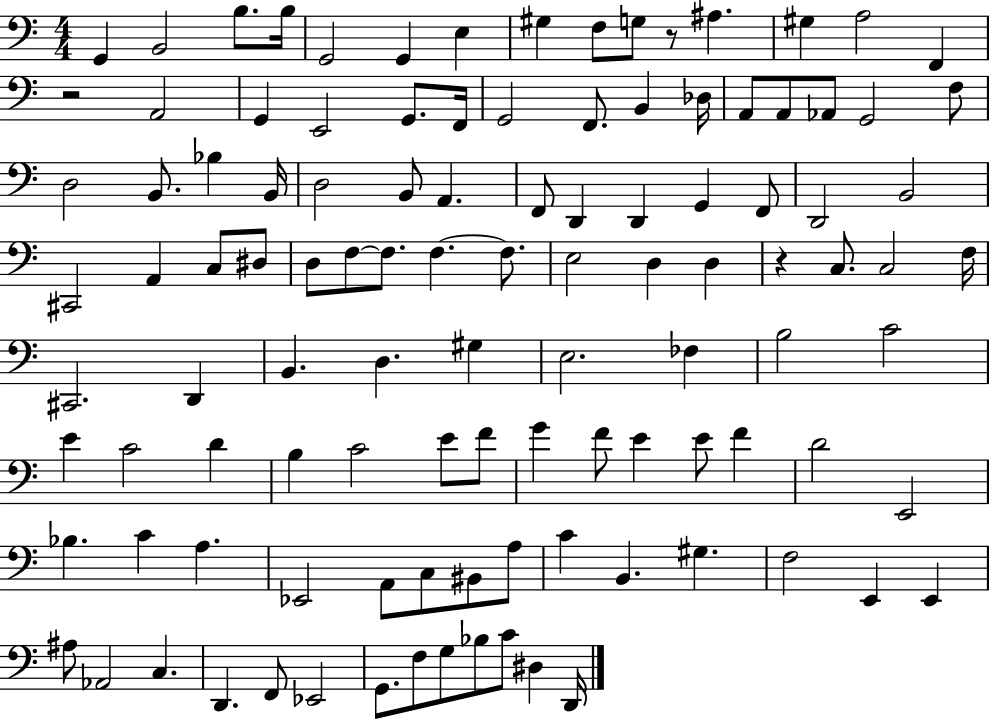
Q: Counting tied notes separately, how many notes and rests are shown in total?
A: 110